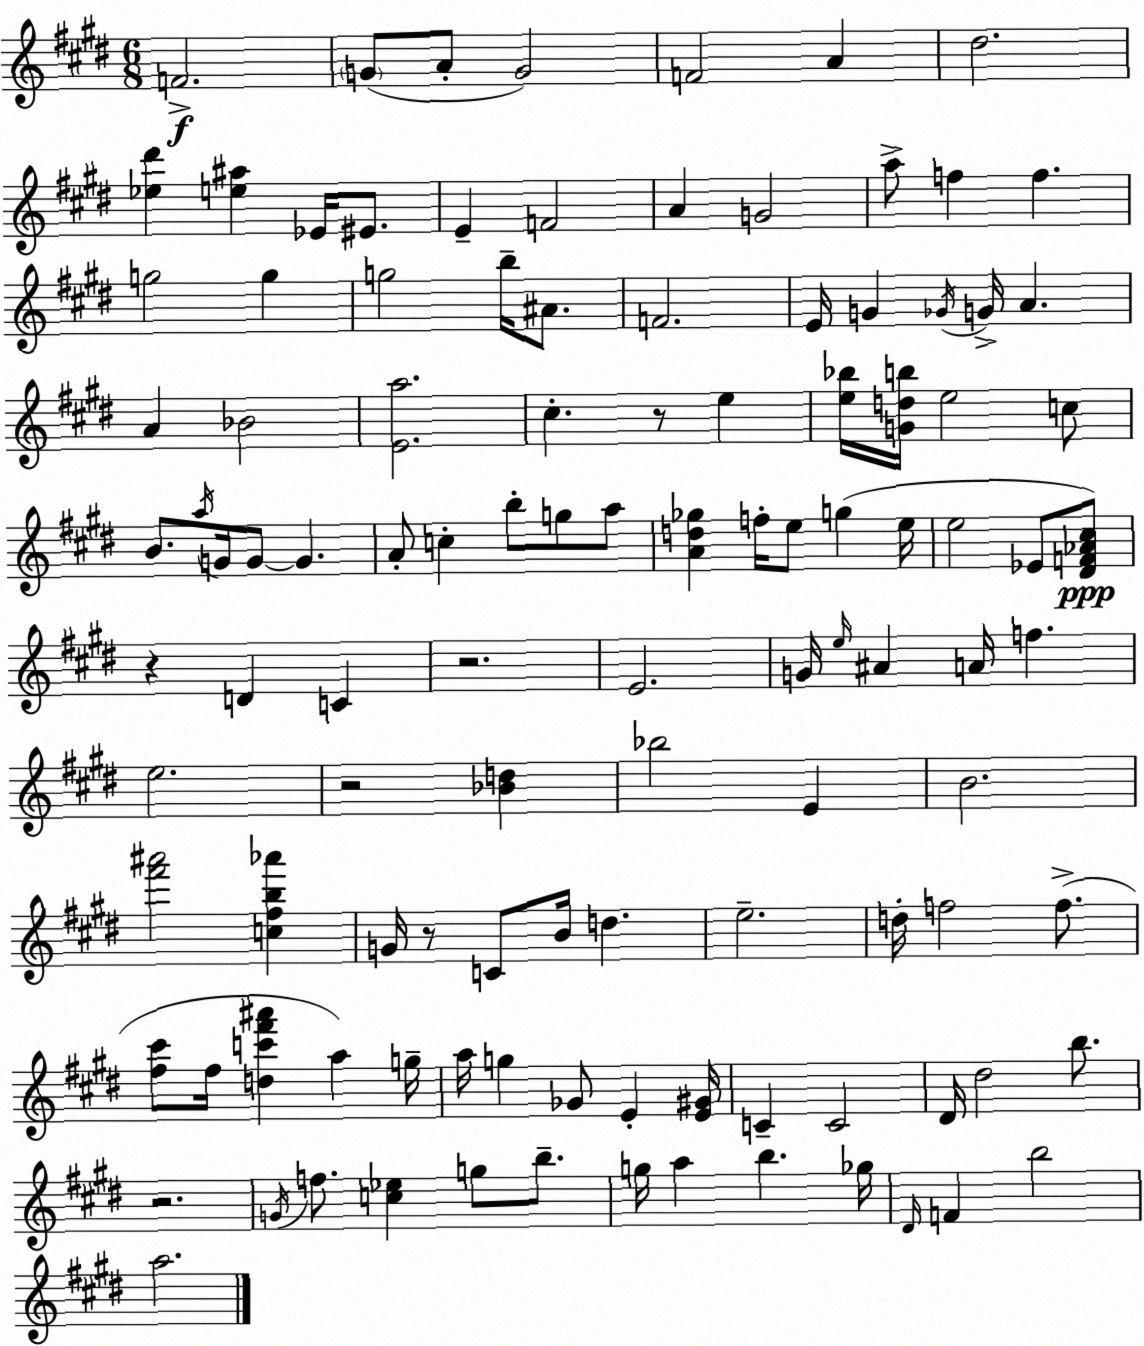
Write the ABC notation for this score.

X:1
T:
M:6/8
L:1/8
K:E
!f!!accent!=F6 | (=G .A =G4) | =F4 A2 | d6 |
[_ed']2 [=e^a]2 _E/2 ^E3/2 | !tenuto!E2 =F4 | A2 =G4 | !accent!a =f2 =f3 |
=g4 =g2 | =g4 !tenuto!b/2 ^A3/2 | =F6 | E/2 =G2 {/_G/2} !accent!=G/2 A3 |
A2 _B4 | [Ea]6 | .c3 z e2 | [e_b]/2 [=G=d=b]/2 e4 =c |
B3/2 {/a/2} =G/2 =G- =G3 | .A .=c2 .b =g a | [A=d_g]2 .=f/2 e (=g2 e/2 | e4 _E !ppp![D=F_Ac]) |
z2 =D2 =C2 | z6 | E6 | =G/2 {e/2} ^A2 =A/2 =f3 |
e6 | z4 [_B=d]2 | _b4 E2 | B6 |
[f'^a']4 [=cfb_a']2 | =G/2 z =C B/2 =d3 | !tenuto!e6 | .=d/2 =f4 (!accent!=f3/2 |
[fc'] f/2 [=d=c'f'^a']2 =a2) !tenuto!=g/2 | a/2 =g2 _G .E2 [E^G]/2 | !tenuto!=C2 =C4 | D/2 d4 b3/2 |
z6 | {/=G/2} =f3/2 [=c_e]2 =g !tenuto!b3/2 | =g/2 a2 b3 _g/2 | {D/2} =F2 b4 |
a6 |]